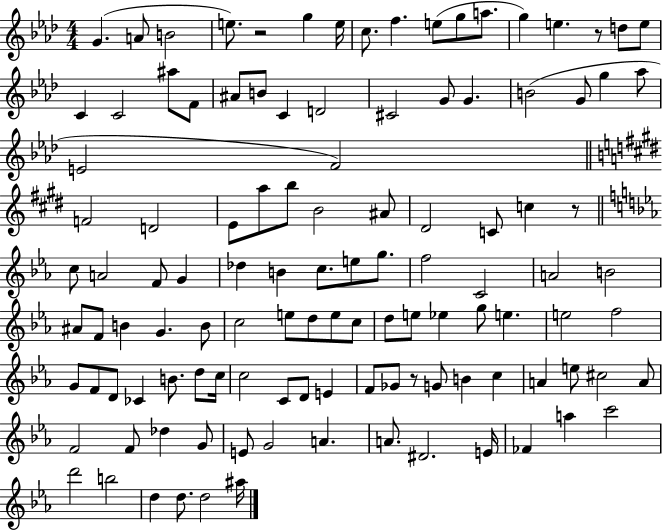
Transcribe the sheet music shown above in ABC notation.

X:1
T:
M:4/4
L:1/8
K:Ab
(G3 =A =B4 | =e3/2) z4 g2 =e/2 | c3/2 f3 (=e g =a3/2 | g2) =e3 z =d =e |
C2 C4 ^a F | ^A =B C2 =D4 | ^C4 G G3 | (=B4 G g2 a |
=E4 F4) ||
K:E
=F4 =D4 | E a b B4 ^A | D4 =C =c2 z ||
K:Eb
c =A4 F G2 | _d2 =B2 c3/2 =e g3/2 | f4 C4 | =A4 =B4 |
^A F =B2 G3 =B | c4 =e d =e c | d =e _e2 g =e3 | =e4 f4 |
G F D _C2 =B3/2 d =c/2 | c4 C D =E2 | F _G z =G =B2 c2 | =A2 =e ^c4 =A |
F4 F _d2 G | =E G4 =A3 | =A3/2 ^D6 =E/2 | _F2 =a2 c'4 |
d'4 =b4 | d2 d3/2 d4 ^a/2 |]